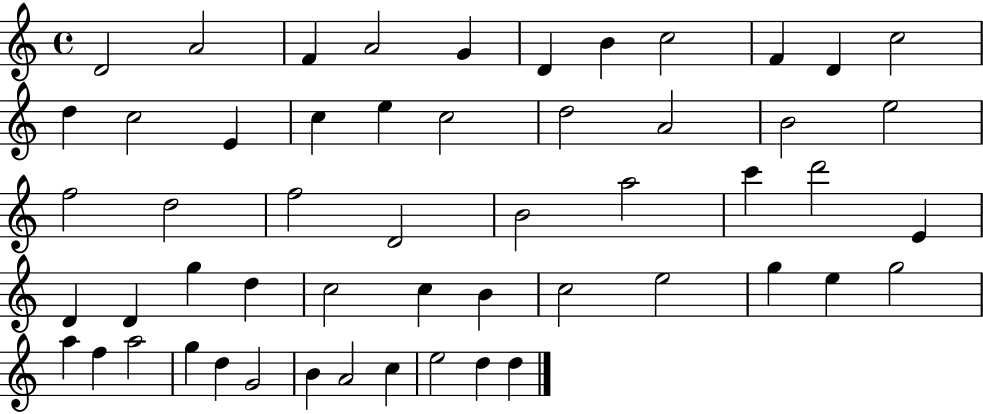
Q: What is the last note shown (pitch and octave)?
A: D5